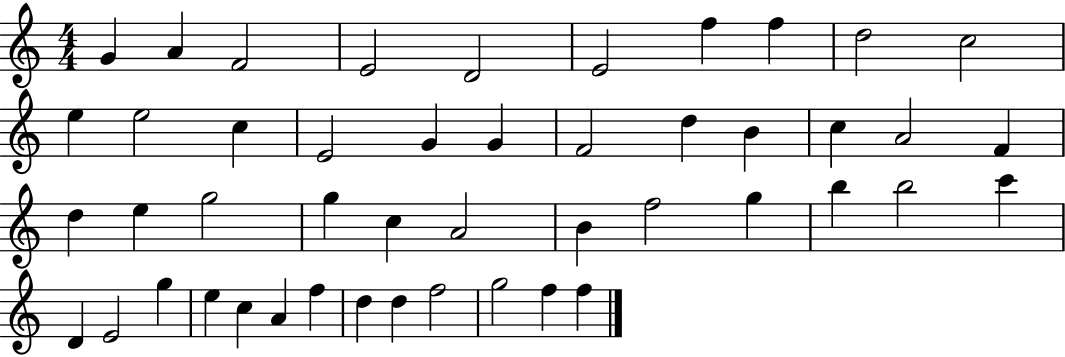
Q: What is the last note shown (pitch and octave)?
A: F5